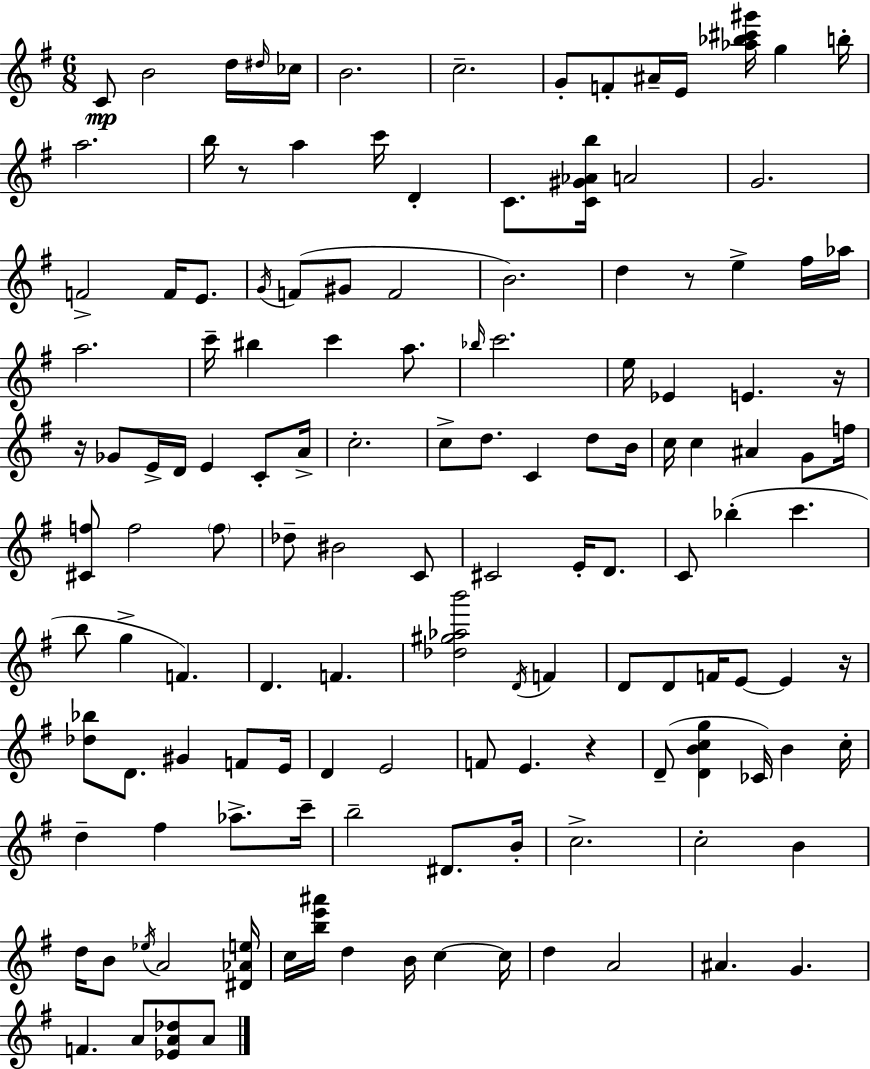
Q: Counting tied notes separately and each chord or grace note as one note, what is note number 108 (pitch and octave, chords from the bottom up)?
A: B4